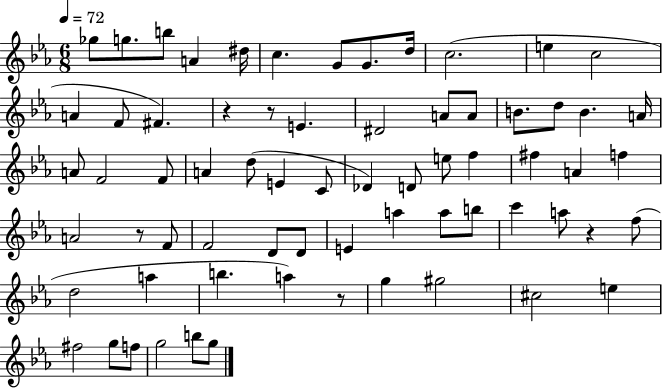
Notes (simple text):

Gb5/e G5/e. B5/e A4/q D#5/s C5/q. G4/e G4/e. D5/s C5/h. E5/q C5/h A4/q F4/e F#4/q. R/q R/e E4/q. D#4/h A4/e A4/e B4/e. D5/e B4/q. A4/s A4/e F4/h F4/e A4/q D5/e E4/q C4/e Db4/q D4/e E5/e F5/q F#5/q A4/q F5/q A4/h R/e F4/e F4/h D4/e D4/e E4/q A5/q A5/e B5/e C6/q A5/e R/q F5/e D5/h A5/q B5/q. A5/q R/e G5/q G#5/h C#5/h E5/q F#5/h G5/e F5/e G5/h B5/e G5/e